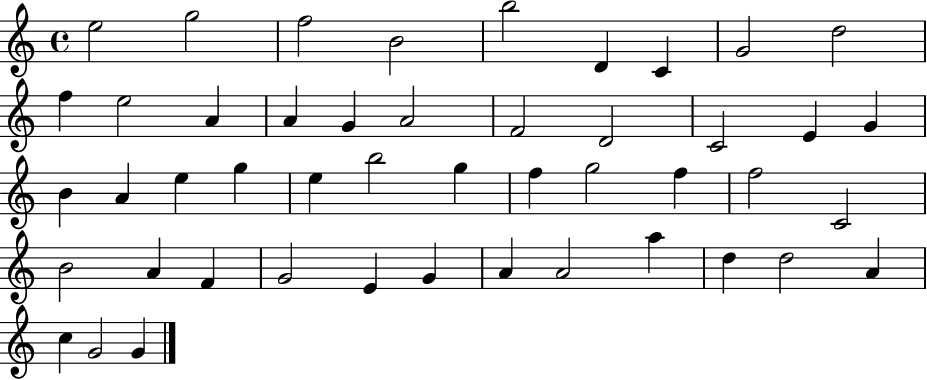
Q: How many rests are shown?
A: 0